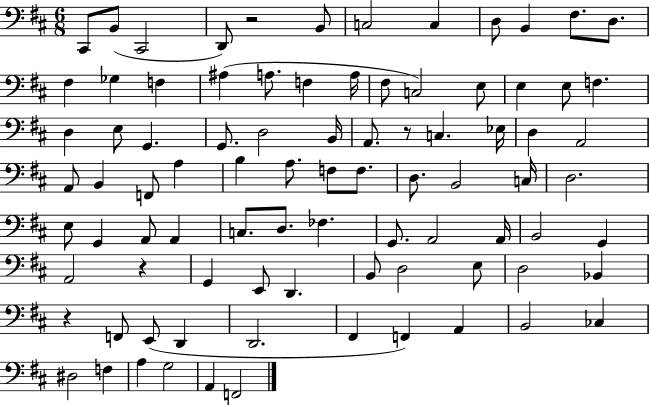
C#2/e B2/e C#2/h D2/e R/h B2/e C3/h C3/q D3/e B2/q F#3/e. D3/e. F#3/q Gb3/q F3/q A#3/q A3/e. F3/q A3/s F#3/e C3/h E3/e E3/q E3/e F3/q. D3/q E3/e G2/q. G2/e. D3/h B2/s A2/e. R/e C3/q. Eb3/s D3/q A2/h A2/e B2/q F2/e A3/q B3/q A3/e. F3/e F3/e. D3/e. B2/h C3/s D3/h. E3/e G2/q A2/e A2/q C3/e. D3/e. Fb3/q. G2/e. A2/h A2/s B2/h G2/q A2/h R/q G2/q E2/e D2/q. B2/e D3/h E3/e D3/h Bb2/q R/q F2/e E2/e D2/q D2/h. F#2/q F2/q A2/q B2/h Cb3/q D#3/h F3/q A3/q G3/h A2/q F2/h